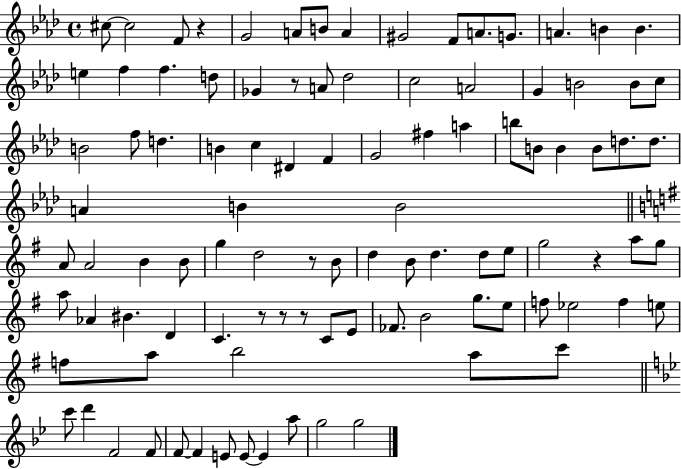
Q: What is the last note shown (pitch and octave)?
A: G5